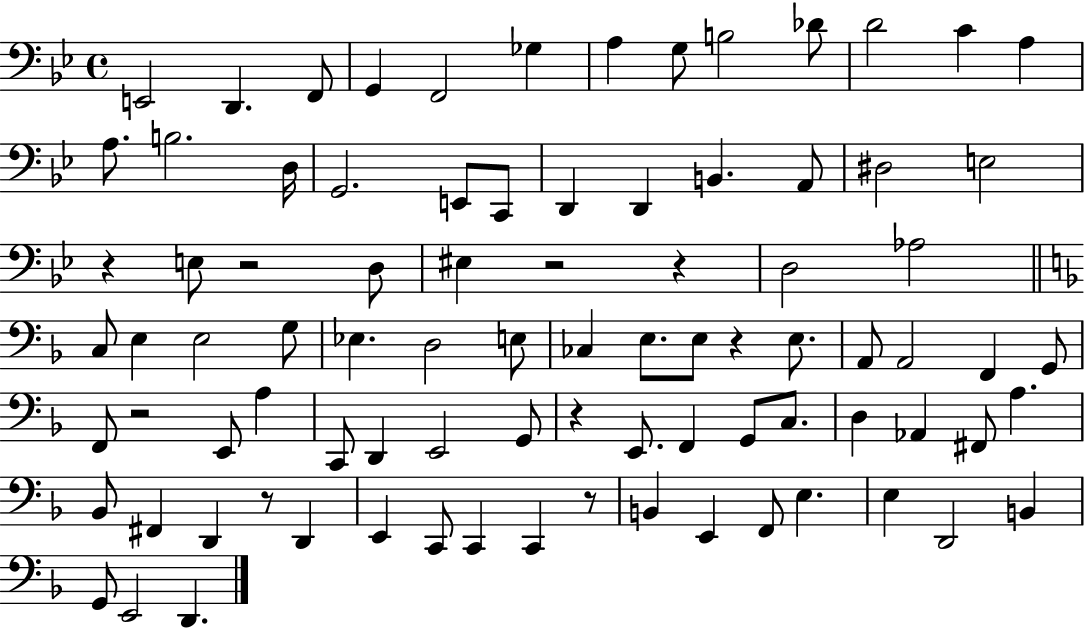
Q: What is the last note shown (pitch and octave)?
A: D2